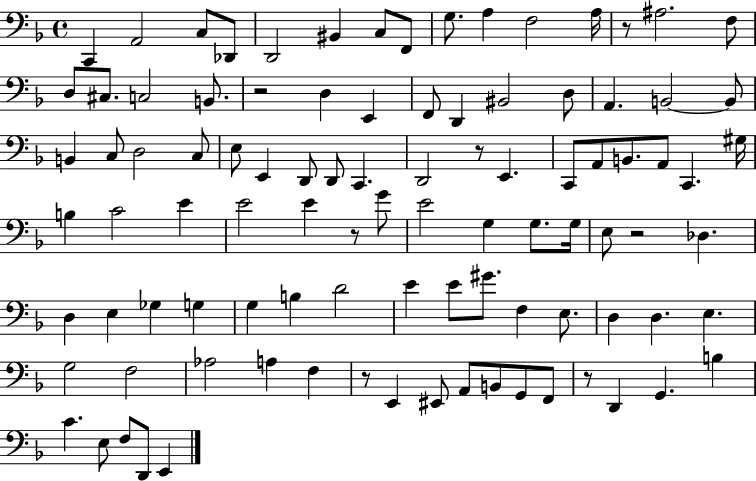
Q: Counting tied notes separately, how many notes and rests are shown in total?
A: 97